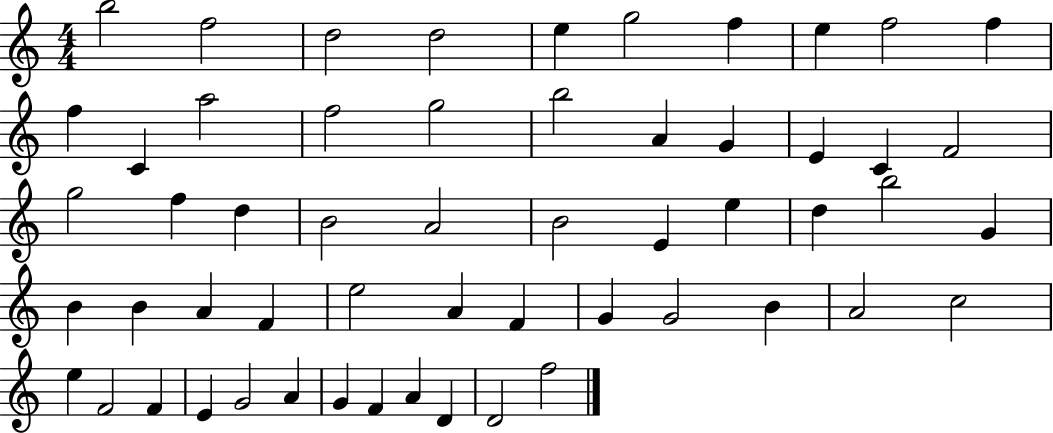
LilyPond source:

{
  \clef treble
  \numericTimeSignature
  \time 4/4
  \key c \major
  b''2 f''2 | d''2 d''2 | e''4 g''2 f''4 | e''4 f''2 f''4 | \break f''4 c'4 a''2 | f''2 g''2 | b''2 a'4 g'4 | e'4 c'4 f'2 | \break g''2 f''4 d''4 | b'2 a'2 | b'2 e'4 e''4 | d''4 b''2 g'4 | \break b'4 b'4 a'4 f'4 | e''2 a'4 f'4 | g'4 g'2 b'4 | a'2 c''2 | \break e''4 f'2 f'4 | e'4 g'2 a'4 | g'4 f'4 a'4 d'4 | d'2 f''2 | \break \bar "|."
}